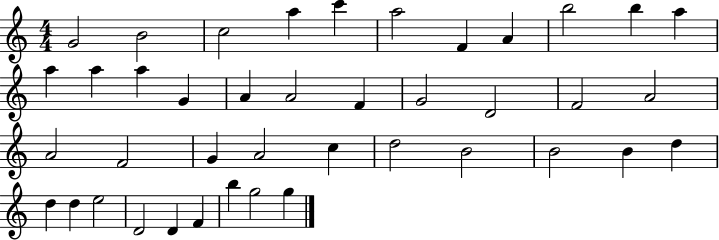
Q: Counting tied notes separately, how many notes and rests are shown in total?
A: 41